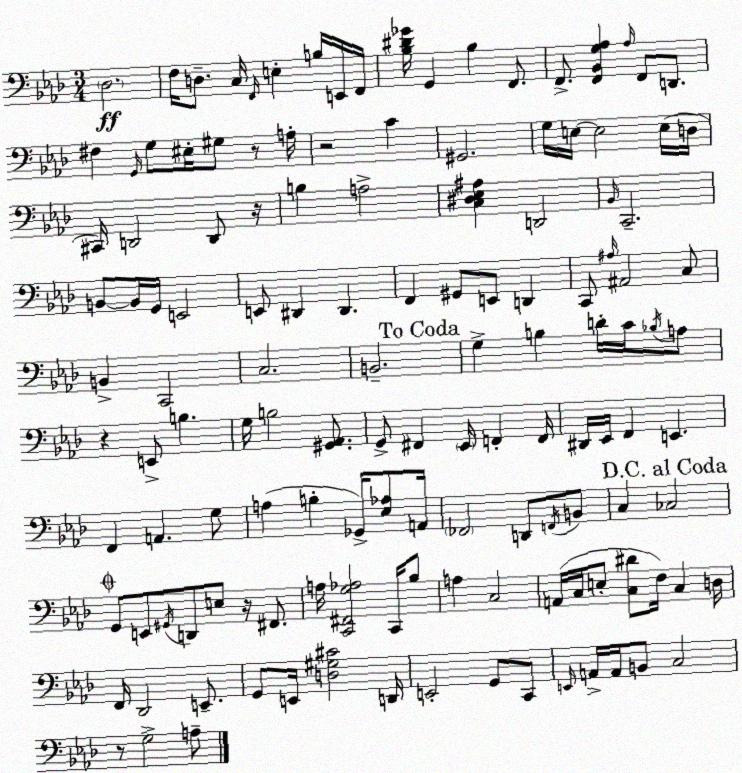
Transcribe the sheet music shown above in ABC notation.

X:1
T:
M:3/4
L:1/8
K:Ab clef=bass
!ff!D,6 | F,/2 !tenuto!=D,3/2 C,/2 {F,,/2} .=E,2 =B,/2 =E,,/2 F,,/2 | [B,^D_G]/2 =G,,2 B,2 F,,3/2 | !accent!F,,3/2 [F,,B,,G,A,]2 {A,/2} F,, =D,,3/2 |
^F,2 {G,,/2} G, .^E,/2 ^G, z .=A,/2 | z4 C2 | ^G,,6 | G,/2 =E,/2- =E,4 (=E,/2 =D,/2 |
^C,,/2) =D,,4 =D,, z/2 | =B,2 !accent!=A,4 | [C,^D,E,^A,]2 =D,,4 | {B,,/2} !tenuto!C,,6 |
=B,,- =B,,/2 G,,/2 =E,,4 | =E,, ^D,,2 ^D,,3 | F,,2 ^G,, =E,, =D,,2 | C,, {^A,/2} ^A,,4 C, |
!accent!=B,,2 C,,4 | C,6 | !tenuto!=B,,6 "^To Coda"| !accent!G,2 =B,2 .=D/2 C/2 {/_B,/2} =A, |
z2 !accent!=E,, =B,3 | G,/2 =B,4 [^G,,A,,]3/2 | !accent!G,, ^F,,2 E,,/2 .=F,,2 =F,,/2 | ^D,,/2 E,,/2 F,,2 =E,,3 |
F,,2 =A,,3 G, | (=A,2 .=B,2 !accent!_G,,/2) [E,_A,] =A,,/2 | _F,,4 =D,, {/=F,,/2} =B,, | C,2 _C,4 "^D.C. al Coda"|
!coda!G,, =E,, {/^G,,/2} =D,, =E, z/2 ^F,,3/2 | =A,/2 [C,,^F,,G,_A,]4 C,,/2 B, | =A,2 C,4 | (=A,,/2 C,/2 .=E, [C,^D] F,/2) C,2 =D,/2 |
F,,/2 D,,4 !tenuto!=E,,3/2 | G,, =E,,/2 [=D,^G,^C]4 =D,,/2 | .=E,,4 G,, C,, | {=E,,/2} !accent!=A,,/2 =A,,/2 =B,, C,4 |
z !accent!G,4 !tenuto!=A, |]